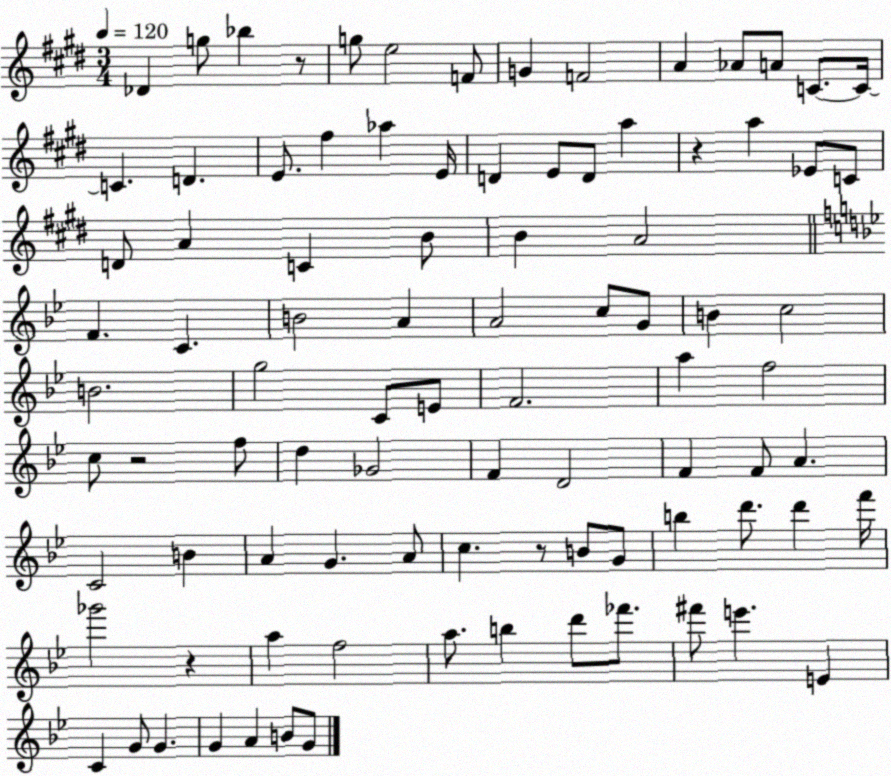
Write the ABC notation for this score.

X:1
T:
M:3/4
L:1/8
Q:1/4=120
K:E
_D2 =g _b2 z | =g e4 =F | =G2 =F4 | A2 _A =A =C3/2- =C/2- |
=C3 =D3 | E3/2 f2 _a2 E/2 | =D2 E =D a2 | z2 a2 _E =C |
=D A2 =C2 B | B2 A4 ||
K:Gm
F3 C3 | =B4 A2 | A4 c G | =B2 c4 |
=B6 | g4 C =E | F6 | a2 f4 |
c z4 f | d2 _G4 | F2 D4 | F2 F A3 |
C4 =B2 | A2 G3 A | c3 z =B G | =b2 d'3/2 d'2 f'/2 |
_g'4 z2 | a2 f4 | a3/2 =b2 d' _f'3/2 | ^f' =e'3 =E2 |
C2 G G3 | G2 A2 =B G |]